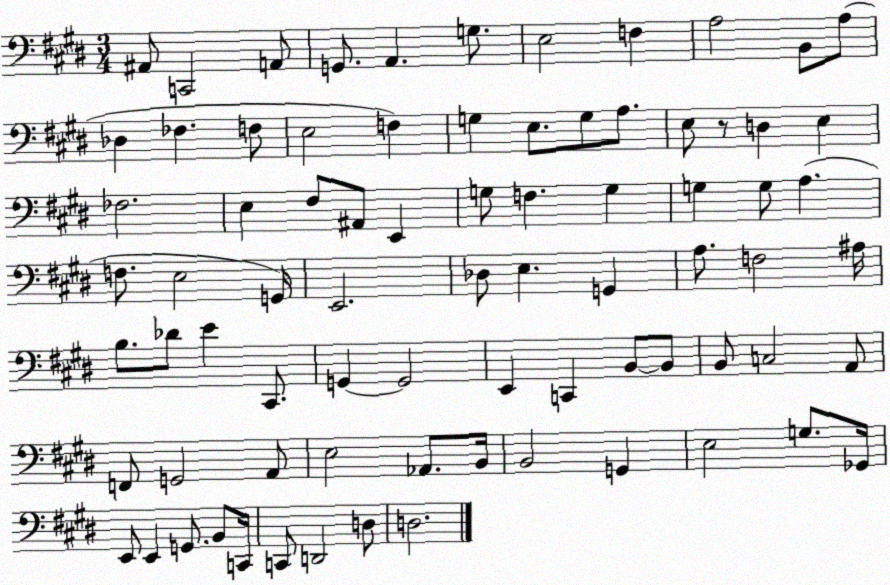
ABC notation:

X:1
T:
M:3/4
L:1/8
K:E clef=bass
^A,, =C,,4 =A,, | =G,,3/2 A,,3 =G,3/2 | E,4 =F,2 | A,4 B,, (A, |
_D,2 _F,3 =F, | E,4 =F,2) | =G,2 E,3/2 =G, A,3/2 | E, z =D,2 E,2 |
_F,6 | E,2 F, ^A,, E,,2 | =G, =F,3 =G,2 | =G,2 =G, (A,3 |
=F,3/2 E,4 =G,,/2) | E,,6 | _D, E,3 =G,,2 | A,3/2 =F,4 ^A,/2 |
B,3/2 _D E2 C,,3/2 | =G,,2- =G,,4 | E,,2 =C,,2 B,,- B,, | B,, =C,4 A,, |
=F,, =G,,4 A,, | E,4 _A,,3/2 B,,/2 | B,,4 =G,,2 | E,4 =G,3/2 _G,,/2 |
E,, E,,2 =G,,3/2 B,, =C,,/2 | =C,, =D,,4 =D, | =D,6 |]